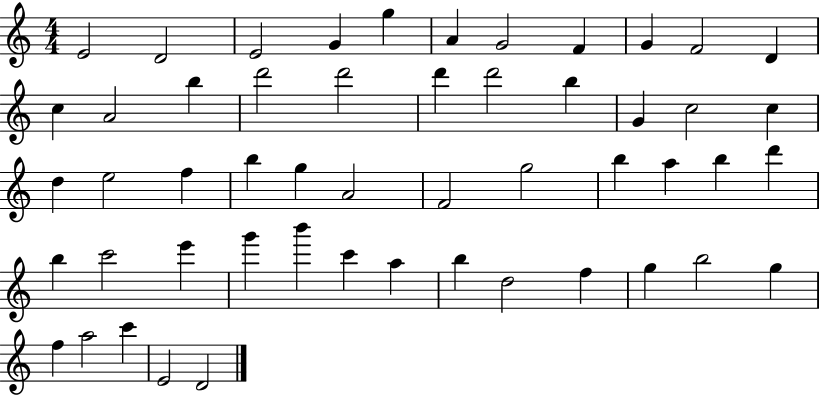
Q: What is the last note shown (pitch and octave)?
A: D4